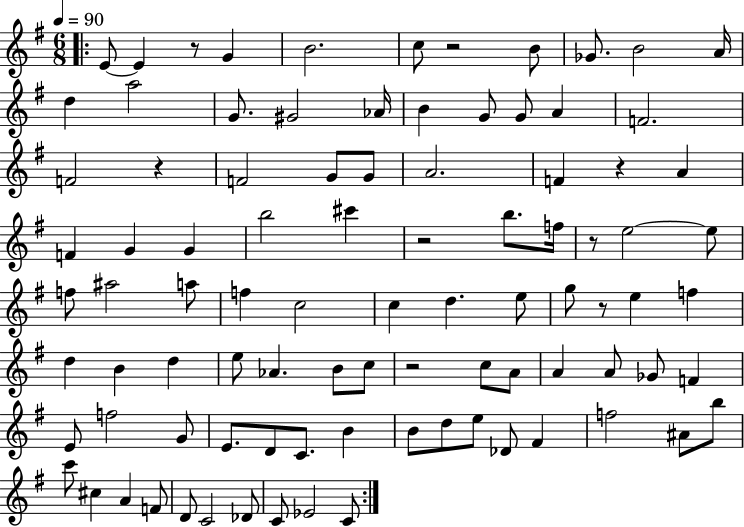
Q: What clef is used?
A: treble